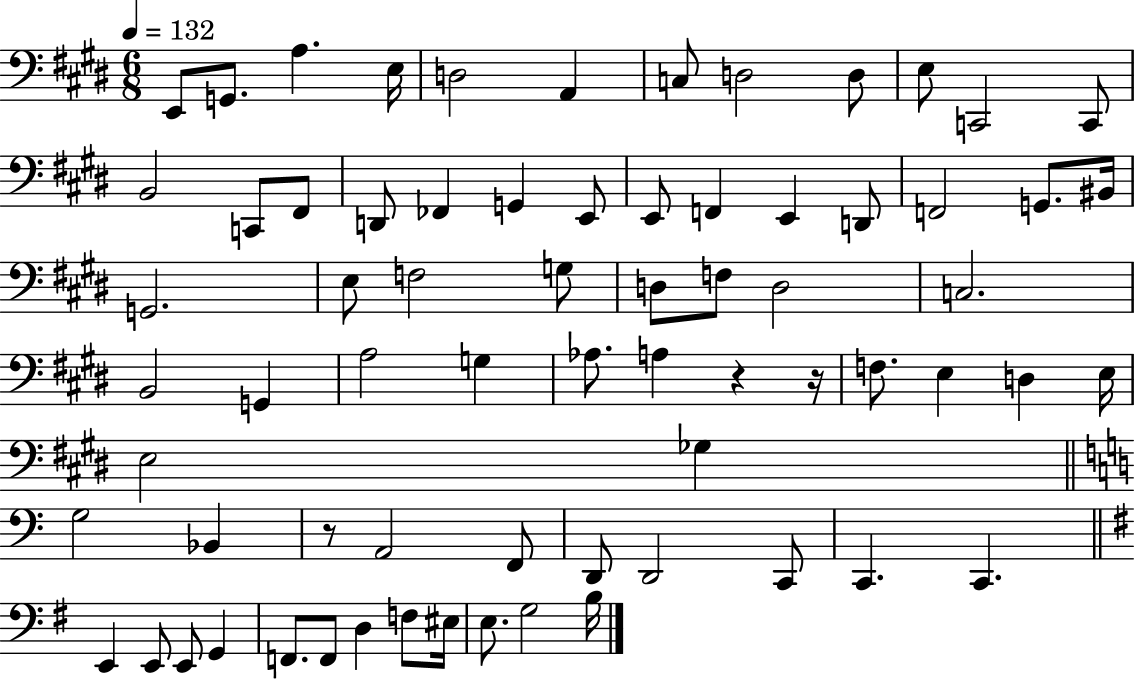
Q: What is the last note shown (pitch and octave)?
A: B3